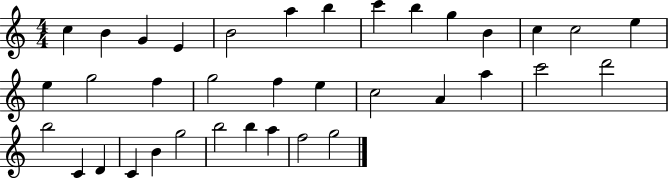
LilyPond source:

{
  \clef treble
  \numericTimeSignature
  \time 4/4
  \key c \major
  c''4 b'4 g'4 e'4 | b'2 a''4 b''4 | c'''4 b''4 g''4 b'4 | c''4 c''2 e''4 | \break e''4 g''2 f''4 | g''2 f''4 e''4 | c''2 a'4 a''4 | c'''2 d'''2 | \break b''2 c'4 d'4 | c'4 b'4 g''2 | b''2 b''4 a''4 | f''2 g''2 | \break \bar "|."
}